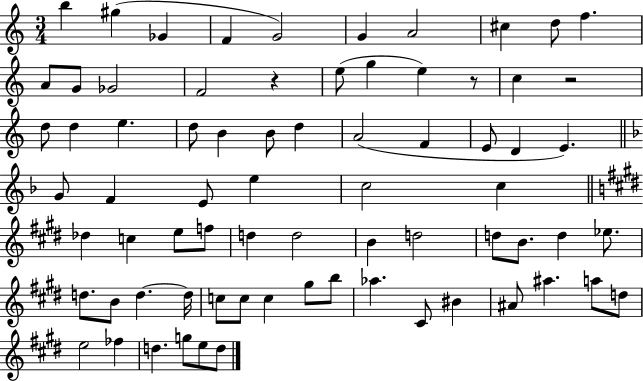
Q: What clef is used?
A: treble